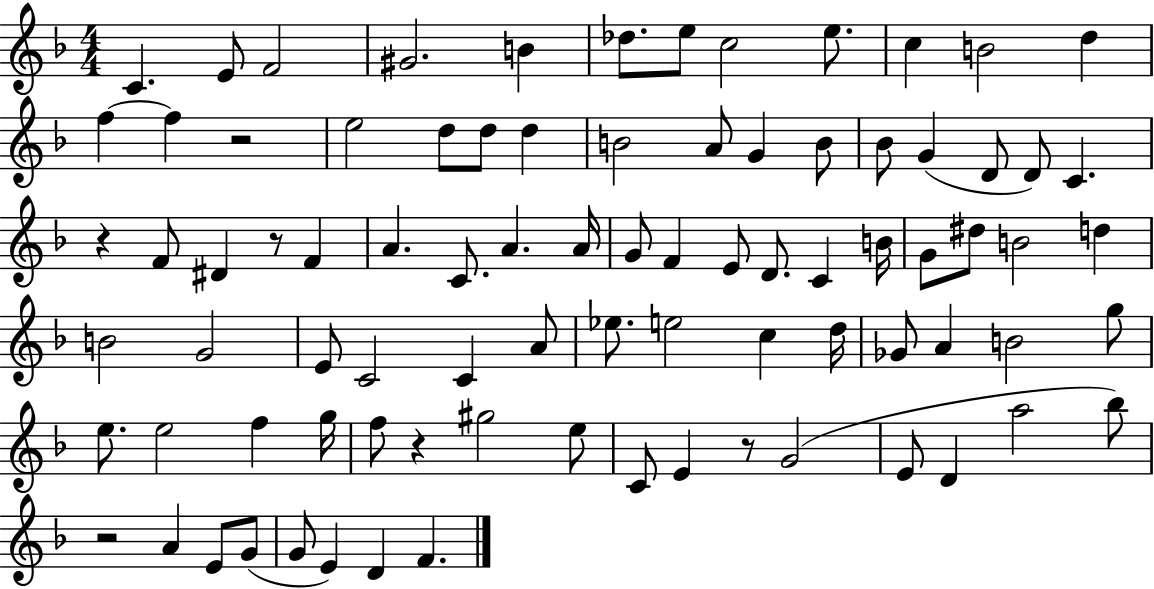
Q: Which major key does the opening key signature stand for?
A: F major